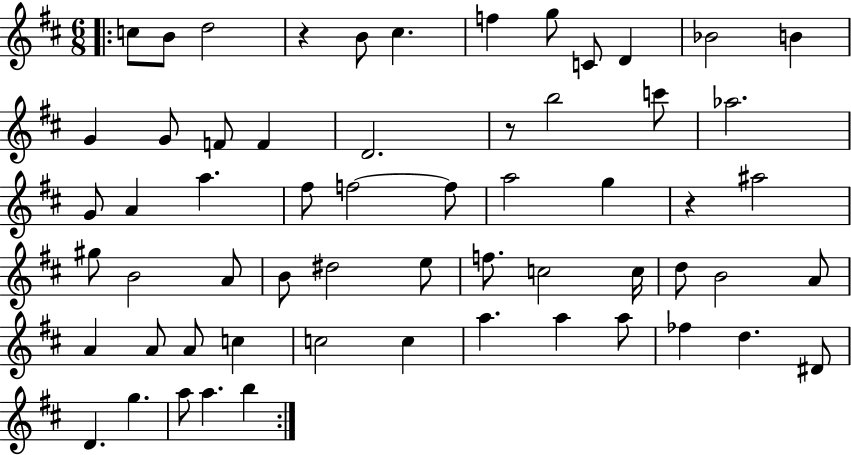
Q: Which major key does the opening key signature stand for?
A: D major